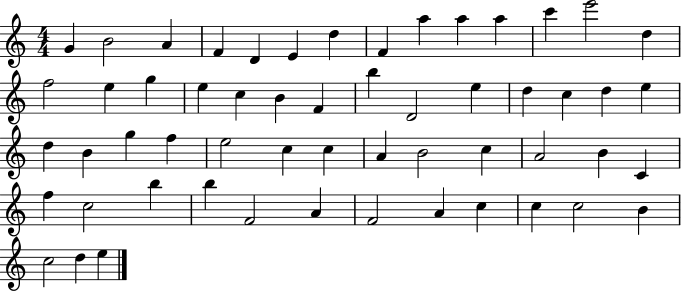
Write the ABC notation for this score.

X:1
T:
M:4/4
L:1/8
K:C
G2 B4 A2 | F2 D2 E2 d2 | F2 a2 a2 a2 | c'2 e'4 d2 |
f4 e2 g2 | e2 c2 B2 F2 | b2 D4 e2 | d2 c2 d2 e2 |
d2 B2 g2 f2 | e4 c2 c2 | A2 B4 c2 | A4 B2 C2 |
f2 c4 b2 | b2 F4 A2 | F4 A2 c2 | c2 c4 B2 |
c4 d2 e2 |]